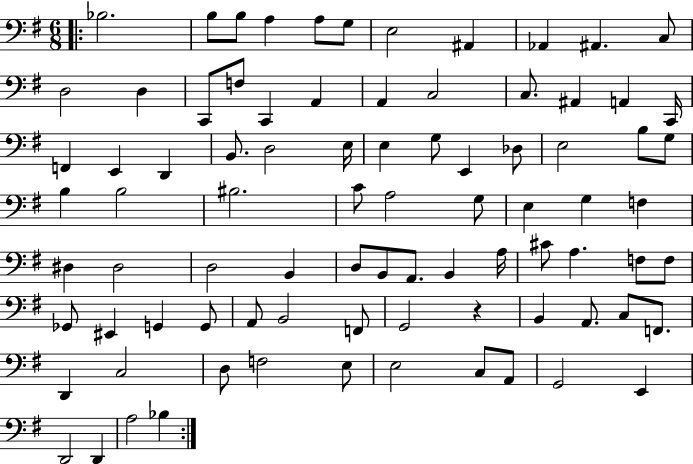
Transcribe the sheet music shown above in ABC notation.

X:1
T:
M:6/8
L:1/8
K:G clef=bass
|: _B,6 | B, B, A,2 A, G, | E,4 ^A,,2 | _A,,2 ^A,,3 C, |
D,4 D,2 | C,, =F, C,,2 A,,2 | A,,2 C,4 | C,3/2 ^A,,2 =A,,2 C,,/2 |
=F,,2 E,,2 D,,2 | B,,3/2 D,4 E,/2 | E,2 G, E,,2 _D, | E,4 B, G, |
B,2 B,4 | ^B,6 | C A,4 G, | E,2 G,2 =F,2 |
^D,2 ^D,4 | D,4 B,,2 | D, B,, A,,3/2 B,,2 A,/2 | ^C A,3 =F, =F, |
_G,, ^E,,2 =G,,2 =G,, | A,, B,,4 =F,, | G,,4 z2 | B,,2 A,,3/2 C, =F,,3/2 |
D,,2 C,4 | D, =F,4 E, | E,4 C, A,, | G,,4 E,,2 |
D,,4 D,,2 | A,4 _B,2 :|